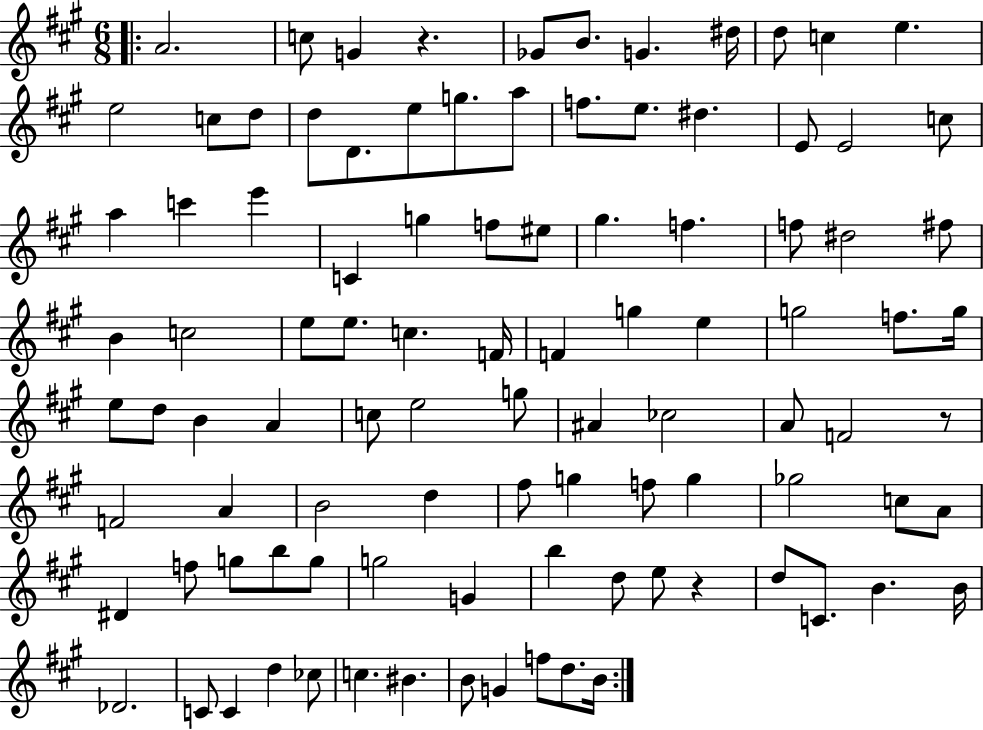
X:1
T:
M:6/8
L:1/8
K:A
|: A6 | =c =G2 z3 | _G B3/2 =G3 ^d/2 | d =c2 e3 |
e4 =c d | d D3/2 e =g3/2 a | =f3/2 e3/2 ^d3 | E E4 =c |
a2 =c'2 e'2 | =C2 =g2 =f ^e | g3 =f3 | =f ^d4 ^f |
B2 =c4 | e e3/2 =c3 =F/2 | =F2 =g2 e2 | =g4 =f3/2 =g/2 |
e d B2 A2 | =c e4 =g | ^A2 _c4 | A =F4 z |
=F4 A2 | B4 d2 | f =g2 =f =g2 | _g4 =c A |
^D2 =f =g b =g | =g4 =G2 | b2 d e z2 | d =C3/2 B3 B/2 |
_D6 | =C =C2 d2 _c | =c3 ^B3 | B =G2 =f d3/2 B/2 :|